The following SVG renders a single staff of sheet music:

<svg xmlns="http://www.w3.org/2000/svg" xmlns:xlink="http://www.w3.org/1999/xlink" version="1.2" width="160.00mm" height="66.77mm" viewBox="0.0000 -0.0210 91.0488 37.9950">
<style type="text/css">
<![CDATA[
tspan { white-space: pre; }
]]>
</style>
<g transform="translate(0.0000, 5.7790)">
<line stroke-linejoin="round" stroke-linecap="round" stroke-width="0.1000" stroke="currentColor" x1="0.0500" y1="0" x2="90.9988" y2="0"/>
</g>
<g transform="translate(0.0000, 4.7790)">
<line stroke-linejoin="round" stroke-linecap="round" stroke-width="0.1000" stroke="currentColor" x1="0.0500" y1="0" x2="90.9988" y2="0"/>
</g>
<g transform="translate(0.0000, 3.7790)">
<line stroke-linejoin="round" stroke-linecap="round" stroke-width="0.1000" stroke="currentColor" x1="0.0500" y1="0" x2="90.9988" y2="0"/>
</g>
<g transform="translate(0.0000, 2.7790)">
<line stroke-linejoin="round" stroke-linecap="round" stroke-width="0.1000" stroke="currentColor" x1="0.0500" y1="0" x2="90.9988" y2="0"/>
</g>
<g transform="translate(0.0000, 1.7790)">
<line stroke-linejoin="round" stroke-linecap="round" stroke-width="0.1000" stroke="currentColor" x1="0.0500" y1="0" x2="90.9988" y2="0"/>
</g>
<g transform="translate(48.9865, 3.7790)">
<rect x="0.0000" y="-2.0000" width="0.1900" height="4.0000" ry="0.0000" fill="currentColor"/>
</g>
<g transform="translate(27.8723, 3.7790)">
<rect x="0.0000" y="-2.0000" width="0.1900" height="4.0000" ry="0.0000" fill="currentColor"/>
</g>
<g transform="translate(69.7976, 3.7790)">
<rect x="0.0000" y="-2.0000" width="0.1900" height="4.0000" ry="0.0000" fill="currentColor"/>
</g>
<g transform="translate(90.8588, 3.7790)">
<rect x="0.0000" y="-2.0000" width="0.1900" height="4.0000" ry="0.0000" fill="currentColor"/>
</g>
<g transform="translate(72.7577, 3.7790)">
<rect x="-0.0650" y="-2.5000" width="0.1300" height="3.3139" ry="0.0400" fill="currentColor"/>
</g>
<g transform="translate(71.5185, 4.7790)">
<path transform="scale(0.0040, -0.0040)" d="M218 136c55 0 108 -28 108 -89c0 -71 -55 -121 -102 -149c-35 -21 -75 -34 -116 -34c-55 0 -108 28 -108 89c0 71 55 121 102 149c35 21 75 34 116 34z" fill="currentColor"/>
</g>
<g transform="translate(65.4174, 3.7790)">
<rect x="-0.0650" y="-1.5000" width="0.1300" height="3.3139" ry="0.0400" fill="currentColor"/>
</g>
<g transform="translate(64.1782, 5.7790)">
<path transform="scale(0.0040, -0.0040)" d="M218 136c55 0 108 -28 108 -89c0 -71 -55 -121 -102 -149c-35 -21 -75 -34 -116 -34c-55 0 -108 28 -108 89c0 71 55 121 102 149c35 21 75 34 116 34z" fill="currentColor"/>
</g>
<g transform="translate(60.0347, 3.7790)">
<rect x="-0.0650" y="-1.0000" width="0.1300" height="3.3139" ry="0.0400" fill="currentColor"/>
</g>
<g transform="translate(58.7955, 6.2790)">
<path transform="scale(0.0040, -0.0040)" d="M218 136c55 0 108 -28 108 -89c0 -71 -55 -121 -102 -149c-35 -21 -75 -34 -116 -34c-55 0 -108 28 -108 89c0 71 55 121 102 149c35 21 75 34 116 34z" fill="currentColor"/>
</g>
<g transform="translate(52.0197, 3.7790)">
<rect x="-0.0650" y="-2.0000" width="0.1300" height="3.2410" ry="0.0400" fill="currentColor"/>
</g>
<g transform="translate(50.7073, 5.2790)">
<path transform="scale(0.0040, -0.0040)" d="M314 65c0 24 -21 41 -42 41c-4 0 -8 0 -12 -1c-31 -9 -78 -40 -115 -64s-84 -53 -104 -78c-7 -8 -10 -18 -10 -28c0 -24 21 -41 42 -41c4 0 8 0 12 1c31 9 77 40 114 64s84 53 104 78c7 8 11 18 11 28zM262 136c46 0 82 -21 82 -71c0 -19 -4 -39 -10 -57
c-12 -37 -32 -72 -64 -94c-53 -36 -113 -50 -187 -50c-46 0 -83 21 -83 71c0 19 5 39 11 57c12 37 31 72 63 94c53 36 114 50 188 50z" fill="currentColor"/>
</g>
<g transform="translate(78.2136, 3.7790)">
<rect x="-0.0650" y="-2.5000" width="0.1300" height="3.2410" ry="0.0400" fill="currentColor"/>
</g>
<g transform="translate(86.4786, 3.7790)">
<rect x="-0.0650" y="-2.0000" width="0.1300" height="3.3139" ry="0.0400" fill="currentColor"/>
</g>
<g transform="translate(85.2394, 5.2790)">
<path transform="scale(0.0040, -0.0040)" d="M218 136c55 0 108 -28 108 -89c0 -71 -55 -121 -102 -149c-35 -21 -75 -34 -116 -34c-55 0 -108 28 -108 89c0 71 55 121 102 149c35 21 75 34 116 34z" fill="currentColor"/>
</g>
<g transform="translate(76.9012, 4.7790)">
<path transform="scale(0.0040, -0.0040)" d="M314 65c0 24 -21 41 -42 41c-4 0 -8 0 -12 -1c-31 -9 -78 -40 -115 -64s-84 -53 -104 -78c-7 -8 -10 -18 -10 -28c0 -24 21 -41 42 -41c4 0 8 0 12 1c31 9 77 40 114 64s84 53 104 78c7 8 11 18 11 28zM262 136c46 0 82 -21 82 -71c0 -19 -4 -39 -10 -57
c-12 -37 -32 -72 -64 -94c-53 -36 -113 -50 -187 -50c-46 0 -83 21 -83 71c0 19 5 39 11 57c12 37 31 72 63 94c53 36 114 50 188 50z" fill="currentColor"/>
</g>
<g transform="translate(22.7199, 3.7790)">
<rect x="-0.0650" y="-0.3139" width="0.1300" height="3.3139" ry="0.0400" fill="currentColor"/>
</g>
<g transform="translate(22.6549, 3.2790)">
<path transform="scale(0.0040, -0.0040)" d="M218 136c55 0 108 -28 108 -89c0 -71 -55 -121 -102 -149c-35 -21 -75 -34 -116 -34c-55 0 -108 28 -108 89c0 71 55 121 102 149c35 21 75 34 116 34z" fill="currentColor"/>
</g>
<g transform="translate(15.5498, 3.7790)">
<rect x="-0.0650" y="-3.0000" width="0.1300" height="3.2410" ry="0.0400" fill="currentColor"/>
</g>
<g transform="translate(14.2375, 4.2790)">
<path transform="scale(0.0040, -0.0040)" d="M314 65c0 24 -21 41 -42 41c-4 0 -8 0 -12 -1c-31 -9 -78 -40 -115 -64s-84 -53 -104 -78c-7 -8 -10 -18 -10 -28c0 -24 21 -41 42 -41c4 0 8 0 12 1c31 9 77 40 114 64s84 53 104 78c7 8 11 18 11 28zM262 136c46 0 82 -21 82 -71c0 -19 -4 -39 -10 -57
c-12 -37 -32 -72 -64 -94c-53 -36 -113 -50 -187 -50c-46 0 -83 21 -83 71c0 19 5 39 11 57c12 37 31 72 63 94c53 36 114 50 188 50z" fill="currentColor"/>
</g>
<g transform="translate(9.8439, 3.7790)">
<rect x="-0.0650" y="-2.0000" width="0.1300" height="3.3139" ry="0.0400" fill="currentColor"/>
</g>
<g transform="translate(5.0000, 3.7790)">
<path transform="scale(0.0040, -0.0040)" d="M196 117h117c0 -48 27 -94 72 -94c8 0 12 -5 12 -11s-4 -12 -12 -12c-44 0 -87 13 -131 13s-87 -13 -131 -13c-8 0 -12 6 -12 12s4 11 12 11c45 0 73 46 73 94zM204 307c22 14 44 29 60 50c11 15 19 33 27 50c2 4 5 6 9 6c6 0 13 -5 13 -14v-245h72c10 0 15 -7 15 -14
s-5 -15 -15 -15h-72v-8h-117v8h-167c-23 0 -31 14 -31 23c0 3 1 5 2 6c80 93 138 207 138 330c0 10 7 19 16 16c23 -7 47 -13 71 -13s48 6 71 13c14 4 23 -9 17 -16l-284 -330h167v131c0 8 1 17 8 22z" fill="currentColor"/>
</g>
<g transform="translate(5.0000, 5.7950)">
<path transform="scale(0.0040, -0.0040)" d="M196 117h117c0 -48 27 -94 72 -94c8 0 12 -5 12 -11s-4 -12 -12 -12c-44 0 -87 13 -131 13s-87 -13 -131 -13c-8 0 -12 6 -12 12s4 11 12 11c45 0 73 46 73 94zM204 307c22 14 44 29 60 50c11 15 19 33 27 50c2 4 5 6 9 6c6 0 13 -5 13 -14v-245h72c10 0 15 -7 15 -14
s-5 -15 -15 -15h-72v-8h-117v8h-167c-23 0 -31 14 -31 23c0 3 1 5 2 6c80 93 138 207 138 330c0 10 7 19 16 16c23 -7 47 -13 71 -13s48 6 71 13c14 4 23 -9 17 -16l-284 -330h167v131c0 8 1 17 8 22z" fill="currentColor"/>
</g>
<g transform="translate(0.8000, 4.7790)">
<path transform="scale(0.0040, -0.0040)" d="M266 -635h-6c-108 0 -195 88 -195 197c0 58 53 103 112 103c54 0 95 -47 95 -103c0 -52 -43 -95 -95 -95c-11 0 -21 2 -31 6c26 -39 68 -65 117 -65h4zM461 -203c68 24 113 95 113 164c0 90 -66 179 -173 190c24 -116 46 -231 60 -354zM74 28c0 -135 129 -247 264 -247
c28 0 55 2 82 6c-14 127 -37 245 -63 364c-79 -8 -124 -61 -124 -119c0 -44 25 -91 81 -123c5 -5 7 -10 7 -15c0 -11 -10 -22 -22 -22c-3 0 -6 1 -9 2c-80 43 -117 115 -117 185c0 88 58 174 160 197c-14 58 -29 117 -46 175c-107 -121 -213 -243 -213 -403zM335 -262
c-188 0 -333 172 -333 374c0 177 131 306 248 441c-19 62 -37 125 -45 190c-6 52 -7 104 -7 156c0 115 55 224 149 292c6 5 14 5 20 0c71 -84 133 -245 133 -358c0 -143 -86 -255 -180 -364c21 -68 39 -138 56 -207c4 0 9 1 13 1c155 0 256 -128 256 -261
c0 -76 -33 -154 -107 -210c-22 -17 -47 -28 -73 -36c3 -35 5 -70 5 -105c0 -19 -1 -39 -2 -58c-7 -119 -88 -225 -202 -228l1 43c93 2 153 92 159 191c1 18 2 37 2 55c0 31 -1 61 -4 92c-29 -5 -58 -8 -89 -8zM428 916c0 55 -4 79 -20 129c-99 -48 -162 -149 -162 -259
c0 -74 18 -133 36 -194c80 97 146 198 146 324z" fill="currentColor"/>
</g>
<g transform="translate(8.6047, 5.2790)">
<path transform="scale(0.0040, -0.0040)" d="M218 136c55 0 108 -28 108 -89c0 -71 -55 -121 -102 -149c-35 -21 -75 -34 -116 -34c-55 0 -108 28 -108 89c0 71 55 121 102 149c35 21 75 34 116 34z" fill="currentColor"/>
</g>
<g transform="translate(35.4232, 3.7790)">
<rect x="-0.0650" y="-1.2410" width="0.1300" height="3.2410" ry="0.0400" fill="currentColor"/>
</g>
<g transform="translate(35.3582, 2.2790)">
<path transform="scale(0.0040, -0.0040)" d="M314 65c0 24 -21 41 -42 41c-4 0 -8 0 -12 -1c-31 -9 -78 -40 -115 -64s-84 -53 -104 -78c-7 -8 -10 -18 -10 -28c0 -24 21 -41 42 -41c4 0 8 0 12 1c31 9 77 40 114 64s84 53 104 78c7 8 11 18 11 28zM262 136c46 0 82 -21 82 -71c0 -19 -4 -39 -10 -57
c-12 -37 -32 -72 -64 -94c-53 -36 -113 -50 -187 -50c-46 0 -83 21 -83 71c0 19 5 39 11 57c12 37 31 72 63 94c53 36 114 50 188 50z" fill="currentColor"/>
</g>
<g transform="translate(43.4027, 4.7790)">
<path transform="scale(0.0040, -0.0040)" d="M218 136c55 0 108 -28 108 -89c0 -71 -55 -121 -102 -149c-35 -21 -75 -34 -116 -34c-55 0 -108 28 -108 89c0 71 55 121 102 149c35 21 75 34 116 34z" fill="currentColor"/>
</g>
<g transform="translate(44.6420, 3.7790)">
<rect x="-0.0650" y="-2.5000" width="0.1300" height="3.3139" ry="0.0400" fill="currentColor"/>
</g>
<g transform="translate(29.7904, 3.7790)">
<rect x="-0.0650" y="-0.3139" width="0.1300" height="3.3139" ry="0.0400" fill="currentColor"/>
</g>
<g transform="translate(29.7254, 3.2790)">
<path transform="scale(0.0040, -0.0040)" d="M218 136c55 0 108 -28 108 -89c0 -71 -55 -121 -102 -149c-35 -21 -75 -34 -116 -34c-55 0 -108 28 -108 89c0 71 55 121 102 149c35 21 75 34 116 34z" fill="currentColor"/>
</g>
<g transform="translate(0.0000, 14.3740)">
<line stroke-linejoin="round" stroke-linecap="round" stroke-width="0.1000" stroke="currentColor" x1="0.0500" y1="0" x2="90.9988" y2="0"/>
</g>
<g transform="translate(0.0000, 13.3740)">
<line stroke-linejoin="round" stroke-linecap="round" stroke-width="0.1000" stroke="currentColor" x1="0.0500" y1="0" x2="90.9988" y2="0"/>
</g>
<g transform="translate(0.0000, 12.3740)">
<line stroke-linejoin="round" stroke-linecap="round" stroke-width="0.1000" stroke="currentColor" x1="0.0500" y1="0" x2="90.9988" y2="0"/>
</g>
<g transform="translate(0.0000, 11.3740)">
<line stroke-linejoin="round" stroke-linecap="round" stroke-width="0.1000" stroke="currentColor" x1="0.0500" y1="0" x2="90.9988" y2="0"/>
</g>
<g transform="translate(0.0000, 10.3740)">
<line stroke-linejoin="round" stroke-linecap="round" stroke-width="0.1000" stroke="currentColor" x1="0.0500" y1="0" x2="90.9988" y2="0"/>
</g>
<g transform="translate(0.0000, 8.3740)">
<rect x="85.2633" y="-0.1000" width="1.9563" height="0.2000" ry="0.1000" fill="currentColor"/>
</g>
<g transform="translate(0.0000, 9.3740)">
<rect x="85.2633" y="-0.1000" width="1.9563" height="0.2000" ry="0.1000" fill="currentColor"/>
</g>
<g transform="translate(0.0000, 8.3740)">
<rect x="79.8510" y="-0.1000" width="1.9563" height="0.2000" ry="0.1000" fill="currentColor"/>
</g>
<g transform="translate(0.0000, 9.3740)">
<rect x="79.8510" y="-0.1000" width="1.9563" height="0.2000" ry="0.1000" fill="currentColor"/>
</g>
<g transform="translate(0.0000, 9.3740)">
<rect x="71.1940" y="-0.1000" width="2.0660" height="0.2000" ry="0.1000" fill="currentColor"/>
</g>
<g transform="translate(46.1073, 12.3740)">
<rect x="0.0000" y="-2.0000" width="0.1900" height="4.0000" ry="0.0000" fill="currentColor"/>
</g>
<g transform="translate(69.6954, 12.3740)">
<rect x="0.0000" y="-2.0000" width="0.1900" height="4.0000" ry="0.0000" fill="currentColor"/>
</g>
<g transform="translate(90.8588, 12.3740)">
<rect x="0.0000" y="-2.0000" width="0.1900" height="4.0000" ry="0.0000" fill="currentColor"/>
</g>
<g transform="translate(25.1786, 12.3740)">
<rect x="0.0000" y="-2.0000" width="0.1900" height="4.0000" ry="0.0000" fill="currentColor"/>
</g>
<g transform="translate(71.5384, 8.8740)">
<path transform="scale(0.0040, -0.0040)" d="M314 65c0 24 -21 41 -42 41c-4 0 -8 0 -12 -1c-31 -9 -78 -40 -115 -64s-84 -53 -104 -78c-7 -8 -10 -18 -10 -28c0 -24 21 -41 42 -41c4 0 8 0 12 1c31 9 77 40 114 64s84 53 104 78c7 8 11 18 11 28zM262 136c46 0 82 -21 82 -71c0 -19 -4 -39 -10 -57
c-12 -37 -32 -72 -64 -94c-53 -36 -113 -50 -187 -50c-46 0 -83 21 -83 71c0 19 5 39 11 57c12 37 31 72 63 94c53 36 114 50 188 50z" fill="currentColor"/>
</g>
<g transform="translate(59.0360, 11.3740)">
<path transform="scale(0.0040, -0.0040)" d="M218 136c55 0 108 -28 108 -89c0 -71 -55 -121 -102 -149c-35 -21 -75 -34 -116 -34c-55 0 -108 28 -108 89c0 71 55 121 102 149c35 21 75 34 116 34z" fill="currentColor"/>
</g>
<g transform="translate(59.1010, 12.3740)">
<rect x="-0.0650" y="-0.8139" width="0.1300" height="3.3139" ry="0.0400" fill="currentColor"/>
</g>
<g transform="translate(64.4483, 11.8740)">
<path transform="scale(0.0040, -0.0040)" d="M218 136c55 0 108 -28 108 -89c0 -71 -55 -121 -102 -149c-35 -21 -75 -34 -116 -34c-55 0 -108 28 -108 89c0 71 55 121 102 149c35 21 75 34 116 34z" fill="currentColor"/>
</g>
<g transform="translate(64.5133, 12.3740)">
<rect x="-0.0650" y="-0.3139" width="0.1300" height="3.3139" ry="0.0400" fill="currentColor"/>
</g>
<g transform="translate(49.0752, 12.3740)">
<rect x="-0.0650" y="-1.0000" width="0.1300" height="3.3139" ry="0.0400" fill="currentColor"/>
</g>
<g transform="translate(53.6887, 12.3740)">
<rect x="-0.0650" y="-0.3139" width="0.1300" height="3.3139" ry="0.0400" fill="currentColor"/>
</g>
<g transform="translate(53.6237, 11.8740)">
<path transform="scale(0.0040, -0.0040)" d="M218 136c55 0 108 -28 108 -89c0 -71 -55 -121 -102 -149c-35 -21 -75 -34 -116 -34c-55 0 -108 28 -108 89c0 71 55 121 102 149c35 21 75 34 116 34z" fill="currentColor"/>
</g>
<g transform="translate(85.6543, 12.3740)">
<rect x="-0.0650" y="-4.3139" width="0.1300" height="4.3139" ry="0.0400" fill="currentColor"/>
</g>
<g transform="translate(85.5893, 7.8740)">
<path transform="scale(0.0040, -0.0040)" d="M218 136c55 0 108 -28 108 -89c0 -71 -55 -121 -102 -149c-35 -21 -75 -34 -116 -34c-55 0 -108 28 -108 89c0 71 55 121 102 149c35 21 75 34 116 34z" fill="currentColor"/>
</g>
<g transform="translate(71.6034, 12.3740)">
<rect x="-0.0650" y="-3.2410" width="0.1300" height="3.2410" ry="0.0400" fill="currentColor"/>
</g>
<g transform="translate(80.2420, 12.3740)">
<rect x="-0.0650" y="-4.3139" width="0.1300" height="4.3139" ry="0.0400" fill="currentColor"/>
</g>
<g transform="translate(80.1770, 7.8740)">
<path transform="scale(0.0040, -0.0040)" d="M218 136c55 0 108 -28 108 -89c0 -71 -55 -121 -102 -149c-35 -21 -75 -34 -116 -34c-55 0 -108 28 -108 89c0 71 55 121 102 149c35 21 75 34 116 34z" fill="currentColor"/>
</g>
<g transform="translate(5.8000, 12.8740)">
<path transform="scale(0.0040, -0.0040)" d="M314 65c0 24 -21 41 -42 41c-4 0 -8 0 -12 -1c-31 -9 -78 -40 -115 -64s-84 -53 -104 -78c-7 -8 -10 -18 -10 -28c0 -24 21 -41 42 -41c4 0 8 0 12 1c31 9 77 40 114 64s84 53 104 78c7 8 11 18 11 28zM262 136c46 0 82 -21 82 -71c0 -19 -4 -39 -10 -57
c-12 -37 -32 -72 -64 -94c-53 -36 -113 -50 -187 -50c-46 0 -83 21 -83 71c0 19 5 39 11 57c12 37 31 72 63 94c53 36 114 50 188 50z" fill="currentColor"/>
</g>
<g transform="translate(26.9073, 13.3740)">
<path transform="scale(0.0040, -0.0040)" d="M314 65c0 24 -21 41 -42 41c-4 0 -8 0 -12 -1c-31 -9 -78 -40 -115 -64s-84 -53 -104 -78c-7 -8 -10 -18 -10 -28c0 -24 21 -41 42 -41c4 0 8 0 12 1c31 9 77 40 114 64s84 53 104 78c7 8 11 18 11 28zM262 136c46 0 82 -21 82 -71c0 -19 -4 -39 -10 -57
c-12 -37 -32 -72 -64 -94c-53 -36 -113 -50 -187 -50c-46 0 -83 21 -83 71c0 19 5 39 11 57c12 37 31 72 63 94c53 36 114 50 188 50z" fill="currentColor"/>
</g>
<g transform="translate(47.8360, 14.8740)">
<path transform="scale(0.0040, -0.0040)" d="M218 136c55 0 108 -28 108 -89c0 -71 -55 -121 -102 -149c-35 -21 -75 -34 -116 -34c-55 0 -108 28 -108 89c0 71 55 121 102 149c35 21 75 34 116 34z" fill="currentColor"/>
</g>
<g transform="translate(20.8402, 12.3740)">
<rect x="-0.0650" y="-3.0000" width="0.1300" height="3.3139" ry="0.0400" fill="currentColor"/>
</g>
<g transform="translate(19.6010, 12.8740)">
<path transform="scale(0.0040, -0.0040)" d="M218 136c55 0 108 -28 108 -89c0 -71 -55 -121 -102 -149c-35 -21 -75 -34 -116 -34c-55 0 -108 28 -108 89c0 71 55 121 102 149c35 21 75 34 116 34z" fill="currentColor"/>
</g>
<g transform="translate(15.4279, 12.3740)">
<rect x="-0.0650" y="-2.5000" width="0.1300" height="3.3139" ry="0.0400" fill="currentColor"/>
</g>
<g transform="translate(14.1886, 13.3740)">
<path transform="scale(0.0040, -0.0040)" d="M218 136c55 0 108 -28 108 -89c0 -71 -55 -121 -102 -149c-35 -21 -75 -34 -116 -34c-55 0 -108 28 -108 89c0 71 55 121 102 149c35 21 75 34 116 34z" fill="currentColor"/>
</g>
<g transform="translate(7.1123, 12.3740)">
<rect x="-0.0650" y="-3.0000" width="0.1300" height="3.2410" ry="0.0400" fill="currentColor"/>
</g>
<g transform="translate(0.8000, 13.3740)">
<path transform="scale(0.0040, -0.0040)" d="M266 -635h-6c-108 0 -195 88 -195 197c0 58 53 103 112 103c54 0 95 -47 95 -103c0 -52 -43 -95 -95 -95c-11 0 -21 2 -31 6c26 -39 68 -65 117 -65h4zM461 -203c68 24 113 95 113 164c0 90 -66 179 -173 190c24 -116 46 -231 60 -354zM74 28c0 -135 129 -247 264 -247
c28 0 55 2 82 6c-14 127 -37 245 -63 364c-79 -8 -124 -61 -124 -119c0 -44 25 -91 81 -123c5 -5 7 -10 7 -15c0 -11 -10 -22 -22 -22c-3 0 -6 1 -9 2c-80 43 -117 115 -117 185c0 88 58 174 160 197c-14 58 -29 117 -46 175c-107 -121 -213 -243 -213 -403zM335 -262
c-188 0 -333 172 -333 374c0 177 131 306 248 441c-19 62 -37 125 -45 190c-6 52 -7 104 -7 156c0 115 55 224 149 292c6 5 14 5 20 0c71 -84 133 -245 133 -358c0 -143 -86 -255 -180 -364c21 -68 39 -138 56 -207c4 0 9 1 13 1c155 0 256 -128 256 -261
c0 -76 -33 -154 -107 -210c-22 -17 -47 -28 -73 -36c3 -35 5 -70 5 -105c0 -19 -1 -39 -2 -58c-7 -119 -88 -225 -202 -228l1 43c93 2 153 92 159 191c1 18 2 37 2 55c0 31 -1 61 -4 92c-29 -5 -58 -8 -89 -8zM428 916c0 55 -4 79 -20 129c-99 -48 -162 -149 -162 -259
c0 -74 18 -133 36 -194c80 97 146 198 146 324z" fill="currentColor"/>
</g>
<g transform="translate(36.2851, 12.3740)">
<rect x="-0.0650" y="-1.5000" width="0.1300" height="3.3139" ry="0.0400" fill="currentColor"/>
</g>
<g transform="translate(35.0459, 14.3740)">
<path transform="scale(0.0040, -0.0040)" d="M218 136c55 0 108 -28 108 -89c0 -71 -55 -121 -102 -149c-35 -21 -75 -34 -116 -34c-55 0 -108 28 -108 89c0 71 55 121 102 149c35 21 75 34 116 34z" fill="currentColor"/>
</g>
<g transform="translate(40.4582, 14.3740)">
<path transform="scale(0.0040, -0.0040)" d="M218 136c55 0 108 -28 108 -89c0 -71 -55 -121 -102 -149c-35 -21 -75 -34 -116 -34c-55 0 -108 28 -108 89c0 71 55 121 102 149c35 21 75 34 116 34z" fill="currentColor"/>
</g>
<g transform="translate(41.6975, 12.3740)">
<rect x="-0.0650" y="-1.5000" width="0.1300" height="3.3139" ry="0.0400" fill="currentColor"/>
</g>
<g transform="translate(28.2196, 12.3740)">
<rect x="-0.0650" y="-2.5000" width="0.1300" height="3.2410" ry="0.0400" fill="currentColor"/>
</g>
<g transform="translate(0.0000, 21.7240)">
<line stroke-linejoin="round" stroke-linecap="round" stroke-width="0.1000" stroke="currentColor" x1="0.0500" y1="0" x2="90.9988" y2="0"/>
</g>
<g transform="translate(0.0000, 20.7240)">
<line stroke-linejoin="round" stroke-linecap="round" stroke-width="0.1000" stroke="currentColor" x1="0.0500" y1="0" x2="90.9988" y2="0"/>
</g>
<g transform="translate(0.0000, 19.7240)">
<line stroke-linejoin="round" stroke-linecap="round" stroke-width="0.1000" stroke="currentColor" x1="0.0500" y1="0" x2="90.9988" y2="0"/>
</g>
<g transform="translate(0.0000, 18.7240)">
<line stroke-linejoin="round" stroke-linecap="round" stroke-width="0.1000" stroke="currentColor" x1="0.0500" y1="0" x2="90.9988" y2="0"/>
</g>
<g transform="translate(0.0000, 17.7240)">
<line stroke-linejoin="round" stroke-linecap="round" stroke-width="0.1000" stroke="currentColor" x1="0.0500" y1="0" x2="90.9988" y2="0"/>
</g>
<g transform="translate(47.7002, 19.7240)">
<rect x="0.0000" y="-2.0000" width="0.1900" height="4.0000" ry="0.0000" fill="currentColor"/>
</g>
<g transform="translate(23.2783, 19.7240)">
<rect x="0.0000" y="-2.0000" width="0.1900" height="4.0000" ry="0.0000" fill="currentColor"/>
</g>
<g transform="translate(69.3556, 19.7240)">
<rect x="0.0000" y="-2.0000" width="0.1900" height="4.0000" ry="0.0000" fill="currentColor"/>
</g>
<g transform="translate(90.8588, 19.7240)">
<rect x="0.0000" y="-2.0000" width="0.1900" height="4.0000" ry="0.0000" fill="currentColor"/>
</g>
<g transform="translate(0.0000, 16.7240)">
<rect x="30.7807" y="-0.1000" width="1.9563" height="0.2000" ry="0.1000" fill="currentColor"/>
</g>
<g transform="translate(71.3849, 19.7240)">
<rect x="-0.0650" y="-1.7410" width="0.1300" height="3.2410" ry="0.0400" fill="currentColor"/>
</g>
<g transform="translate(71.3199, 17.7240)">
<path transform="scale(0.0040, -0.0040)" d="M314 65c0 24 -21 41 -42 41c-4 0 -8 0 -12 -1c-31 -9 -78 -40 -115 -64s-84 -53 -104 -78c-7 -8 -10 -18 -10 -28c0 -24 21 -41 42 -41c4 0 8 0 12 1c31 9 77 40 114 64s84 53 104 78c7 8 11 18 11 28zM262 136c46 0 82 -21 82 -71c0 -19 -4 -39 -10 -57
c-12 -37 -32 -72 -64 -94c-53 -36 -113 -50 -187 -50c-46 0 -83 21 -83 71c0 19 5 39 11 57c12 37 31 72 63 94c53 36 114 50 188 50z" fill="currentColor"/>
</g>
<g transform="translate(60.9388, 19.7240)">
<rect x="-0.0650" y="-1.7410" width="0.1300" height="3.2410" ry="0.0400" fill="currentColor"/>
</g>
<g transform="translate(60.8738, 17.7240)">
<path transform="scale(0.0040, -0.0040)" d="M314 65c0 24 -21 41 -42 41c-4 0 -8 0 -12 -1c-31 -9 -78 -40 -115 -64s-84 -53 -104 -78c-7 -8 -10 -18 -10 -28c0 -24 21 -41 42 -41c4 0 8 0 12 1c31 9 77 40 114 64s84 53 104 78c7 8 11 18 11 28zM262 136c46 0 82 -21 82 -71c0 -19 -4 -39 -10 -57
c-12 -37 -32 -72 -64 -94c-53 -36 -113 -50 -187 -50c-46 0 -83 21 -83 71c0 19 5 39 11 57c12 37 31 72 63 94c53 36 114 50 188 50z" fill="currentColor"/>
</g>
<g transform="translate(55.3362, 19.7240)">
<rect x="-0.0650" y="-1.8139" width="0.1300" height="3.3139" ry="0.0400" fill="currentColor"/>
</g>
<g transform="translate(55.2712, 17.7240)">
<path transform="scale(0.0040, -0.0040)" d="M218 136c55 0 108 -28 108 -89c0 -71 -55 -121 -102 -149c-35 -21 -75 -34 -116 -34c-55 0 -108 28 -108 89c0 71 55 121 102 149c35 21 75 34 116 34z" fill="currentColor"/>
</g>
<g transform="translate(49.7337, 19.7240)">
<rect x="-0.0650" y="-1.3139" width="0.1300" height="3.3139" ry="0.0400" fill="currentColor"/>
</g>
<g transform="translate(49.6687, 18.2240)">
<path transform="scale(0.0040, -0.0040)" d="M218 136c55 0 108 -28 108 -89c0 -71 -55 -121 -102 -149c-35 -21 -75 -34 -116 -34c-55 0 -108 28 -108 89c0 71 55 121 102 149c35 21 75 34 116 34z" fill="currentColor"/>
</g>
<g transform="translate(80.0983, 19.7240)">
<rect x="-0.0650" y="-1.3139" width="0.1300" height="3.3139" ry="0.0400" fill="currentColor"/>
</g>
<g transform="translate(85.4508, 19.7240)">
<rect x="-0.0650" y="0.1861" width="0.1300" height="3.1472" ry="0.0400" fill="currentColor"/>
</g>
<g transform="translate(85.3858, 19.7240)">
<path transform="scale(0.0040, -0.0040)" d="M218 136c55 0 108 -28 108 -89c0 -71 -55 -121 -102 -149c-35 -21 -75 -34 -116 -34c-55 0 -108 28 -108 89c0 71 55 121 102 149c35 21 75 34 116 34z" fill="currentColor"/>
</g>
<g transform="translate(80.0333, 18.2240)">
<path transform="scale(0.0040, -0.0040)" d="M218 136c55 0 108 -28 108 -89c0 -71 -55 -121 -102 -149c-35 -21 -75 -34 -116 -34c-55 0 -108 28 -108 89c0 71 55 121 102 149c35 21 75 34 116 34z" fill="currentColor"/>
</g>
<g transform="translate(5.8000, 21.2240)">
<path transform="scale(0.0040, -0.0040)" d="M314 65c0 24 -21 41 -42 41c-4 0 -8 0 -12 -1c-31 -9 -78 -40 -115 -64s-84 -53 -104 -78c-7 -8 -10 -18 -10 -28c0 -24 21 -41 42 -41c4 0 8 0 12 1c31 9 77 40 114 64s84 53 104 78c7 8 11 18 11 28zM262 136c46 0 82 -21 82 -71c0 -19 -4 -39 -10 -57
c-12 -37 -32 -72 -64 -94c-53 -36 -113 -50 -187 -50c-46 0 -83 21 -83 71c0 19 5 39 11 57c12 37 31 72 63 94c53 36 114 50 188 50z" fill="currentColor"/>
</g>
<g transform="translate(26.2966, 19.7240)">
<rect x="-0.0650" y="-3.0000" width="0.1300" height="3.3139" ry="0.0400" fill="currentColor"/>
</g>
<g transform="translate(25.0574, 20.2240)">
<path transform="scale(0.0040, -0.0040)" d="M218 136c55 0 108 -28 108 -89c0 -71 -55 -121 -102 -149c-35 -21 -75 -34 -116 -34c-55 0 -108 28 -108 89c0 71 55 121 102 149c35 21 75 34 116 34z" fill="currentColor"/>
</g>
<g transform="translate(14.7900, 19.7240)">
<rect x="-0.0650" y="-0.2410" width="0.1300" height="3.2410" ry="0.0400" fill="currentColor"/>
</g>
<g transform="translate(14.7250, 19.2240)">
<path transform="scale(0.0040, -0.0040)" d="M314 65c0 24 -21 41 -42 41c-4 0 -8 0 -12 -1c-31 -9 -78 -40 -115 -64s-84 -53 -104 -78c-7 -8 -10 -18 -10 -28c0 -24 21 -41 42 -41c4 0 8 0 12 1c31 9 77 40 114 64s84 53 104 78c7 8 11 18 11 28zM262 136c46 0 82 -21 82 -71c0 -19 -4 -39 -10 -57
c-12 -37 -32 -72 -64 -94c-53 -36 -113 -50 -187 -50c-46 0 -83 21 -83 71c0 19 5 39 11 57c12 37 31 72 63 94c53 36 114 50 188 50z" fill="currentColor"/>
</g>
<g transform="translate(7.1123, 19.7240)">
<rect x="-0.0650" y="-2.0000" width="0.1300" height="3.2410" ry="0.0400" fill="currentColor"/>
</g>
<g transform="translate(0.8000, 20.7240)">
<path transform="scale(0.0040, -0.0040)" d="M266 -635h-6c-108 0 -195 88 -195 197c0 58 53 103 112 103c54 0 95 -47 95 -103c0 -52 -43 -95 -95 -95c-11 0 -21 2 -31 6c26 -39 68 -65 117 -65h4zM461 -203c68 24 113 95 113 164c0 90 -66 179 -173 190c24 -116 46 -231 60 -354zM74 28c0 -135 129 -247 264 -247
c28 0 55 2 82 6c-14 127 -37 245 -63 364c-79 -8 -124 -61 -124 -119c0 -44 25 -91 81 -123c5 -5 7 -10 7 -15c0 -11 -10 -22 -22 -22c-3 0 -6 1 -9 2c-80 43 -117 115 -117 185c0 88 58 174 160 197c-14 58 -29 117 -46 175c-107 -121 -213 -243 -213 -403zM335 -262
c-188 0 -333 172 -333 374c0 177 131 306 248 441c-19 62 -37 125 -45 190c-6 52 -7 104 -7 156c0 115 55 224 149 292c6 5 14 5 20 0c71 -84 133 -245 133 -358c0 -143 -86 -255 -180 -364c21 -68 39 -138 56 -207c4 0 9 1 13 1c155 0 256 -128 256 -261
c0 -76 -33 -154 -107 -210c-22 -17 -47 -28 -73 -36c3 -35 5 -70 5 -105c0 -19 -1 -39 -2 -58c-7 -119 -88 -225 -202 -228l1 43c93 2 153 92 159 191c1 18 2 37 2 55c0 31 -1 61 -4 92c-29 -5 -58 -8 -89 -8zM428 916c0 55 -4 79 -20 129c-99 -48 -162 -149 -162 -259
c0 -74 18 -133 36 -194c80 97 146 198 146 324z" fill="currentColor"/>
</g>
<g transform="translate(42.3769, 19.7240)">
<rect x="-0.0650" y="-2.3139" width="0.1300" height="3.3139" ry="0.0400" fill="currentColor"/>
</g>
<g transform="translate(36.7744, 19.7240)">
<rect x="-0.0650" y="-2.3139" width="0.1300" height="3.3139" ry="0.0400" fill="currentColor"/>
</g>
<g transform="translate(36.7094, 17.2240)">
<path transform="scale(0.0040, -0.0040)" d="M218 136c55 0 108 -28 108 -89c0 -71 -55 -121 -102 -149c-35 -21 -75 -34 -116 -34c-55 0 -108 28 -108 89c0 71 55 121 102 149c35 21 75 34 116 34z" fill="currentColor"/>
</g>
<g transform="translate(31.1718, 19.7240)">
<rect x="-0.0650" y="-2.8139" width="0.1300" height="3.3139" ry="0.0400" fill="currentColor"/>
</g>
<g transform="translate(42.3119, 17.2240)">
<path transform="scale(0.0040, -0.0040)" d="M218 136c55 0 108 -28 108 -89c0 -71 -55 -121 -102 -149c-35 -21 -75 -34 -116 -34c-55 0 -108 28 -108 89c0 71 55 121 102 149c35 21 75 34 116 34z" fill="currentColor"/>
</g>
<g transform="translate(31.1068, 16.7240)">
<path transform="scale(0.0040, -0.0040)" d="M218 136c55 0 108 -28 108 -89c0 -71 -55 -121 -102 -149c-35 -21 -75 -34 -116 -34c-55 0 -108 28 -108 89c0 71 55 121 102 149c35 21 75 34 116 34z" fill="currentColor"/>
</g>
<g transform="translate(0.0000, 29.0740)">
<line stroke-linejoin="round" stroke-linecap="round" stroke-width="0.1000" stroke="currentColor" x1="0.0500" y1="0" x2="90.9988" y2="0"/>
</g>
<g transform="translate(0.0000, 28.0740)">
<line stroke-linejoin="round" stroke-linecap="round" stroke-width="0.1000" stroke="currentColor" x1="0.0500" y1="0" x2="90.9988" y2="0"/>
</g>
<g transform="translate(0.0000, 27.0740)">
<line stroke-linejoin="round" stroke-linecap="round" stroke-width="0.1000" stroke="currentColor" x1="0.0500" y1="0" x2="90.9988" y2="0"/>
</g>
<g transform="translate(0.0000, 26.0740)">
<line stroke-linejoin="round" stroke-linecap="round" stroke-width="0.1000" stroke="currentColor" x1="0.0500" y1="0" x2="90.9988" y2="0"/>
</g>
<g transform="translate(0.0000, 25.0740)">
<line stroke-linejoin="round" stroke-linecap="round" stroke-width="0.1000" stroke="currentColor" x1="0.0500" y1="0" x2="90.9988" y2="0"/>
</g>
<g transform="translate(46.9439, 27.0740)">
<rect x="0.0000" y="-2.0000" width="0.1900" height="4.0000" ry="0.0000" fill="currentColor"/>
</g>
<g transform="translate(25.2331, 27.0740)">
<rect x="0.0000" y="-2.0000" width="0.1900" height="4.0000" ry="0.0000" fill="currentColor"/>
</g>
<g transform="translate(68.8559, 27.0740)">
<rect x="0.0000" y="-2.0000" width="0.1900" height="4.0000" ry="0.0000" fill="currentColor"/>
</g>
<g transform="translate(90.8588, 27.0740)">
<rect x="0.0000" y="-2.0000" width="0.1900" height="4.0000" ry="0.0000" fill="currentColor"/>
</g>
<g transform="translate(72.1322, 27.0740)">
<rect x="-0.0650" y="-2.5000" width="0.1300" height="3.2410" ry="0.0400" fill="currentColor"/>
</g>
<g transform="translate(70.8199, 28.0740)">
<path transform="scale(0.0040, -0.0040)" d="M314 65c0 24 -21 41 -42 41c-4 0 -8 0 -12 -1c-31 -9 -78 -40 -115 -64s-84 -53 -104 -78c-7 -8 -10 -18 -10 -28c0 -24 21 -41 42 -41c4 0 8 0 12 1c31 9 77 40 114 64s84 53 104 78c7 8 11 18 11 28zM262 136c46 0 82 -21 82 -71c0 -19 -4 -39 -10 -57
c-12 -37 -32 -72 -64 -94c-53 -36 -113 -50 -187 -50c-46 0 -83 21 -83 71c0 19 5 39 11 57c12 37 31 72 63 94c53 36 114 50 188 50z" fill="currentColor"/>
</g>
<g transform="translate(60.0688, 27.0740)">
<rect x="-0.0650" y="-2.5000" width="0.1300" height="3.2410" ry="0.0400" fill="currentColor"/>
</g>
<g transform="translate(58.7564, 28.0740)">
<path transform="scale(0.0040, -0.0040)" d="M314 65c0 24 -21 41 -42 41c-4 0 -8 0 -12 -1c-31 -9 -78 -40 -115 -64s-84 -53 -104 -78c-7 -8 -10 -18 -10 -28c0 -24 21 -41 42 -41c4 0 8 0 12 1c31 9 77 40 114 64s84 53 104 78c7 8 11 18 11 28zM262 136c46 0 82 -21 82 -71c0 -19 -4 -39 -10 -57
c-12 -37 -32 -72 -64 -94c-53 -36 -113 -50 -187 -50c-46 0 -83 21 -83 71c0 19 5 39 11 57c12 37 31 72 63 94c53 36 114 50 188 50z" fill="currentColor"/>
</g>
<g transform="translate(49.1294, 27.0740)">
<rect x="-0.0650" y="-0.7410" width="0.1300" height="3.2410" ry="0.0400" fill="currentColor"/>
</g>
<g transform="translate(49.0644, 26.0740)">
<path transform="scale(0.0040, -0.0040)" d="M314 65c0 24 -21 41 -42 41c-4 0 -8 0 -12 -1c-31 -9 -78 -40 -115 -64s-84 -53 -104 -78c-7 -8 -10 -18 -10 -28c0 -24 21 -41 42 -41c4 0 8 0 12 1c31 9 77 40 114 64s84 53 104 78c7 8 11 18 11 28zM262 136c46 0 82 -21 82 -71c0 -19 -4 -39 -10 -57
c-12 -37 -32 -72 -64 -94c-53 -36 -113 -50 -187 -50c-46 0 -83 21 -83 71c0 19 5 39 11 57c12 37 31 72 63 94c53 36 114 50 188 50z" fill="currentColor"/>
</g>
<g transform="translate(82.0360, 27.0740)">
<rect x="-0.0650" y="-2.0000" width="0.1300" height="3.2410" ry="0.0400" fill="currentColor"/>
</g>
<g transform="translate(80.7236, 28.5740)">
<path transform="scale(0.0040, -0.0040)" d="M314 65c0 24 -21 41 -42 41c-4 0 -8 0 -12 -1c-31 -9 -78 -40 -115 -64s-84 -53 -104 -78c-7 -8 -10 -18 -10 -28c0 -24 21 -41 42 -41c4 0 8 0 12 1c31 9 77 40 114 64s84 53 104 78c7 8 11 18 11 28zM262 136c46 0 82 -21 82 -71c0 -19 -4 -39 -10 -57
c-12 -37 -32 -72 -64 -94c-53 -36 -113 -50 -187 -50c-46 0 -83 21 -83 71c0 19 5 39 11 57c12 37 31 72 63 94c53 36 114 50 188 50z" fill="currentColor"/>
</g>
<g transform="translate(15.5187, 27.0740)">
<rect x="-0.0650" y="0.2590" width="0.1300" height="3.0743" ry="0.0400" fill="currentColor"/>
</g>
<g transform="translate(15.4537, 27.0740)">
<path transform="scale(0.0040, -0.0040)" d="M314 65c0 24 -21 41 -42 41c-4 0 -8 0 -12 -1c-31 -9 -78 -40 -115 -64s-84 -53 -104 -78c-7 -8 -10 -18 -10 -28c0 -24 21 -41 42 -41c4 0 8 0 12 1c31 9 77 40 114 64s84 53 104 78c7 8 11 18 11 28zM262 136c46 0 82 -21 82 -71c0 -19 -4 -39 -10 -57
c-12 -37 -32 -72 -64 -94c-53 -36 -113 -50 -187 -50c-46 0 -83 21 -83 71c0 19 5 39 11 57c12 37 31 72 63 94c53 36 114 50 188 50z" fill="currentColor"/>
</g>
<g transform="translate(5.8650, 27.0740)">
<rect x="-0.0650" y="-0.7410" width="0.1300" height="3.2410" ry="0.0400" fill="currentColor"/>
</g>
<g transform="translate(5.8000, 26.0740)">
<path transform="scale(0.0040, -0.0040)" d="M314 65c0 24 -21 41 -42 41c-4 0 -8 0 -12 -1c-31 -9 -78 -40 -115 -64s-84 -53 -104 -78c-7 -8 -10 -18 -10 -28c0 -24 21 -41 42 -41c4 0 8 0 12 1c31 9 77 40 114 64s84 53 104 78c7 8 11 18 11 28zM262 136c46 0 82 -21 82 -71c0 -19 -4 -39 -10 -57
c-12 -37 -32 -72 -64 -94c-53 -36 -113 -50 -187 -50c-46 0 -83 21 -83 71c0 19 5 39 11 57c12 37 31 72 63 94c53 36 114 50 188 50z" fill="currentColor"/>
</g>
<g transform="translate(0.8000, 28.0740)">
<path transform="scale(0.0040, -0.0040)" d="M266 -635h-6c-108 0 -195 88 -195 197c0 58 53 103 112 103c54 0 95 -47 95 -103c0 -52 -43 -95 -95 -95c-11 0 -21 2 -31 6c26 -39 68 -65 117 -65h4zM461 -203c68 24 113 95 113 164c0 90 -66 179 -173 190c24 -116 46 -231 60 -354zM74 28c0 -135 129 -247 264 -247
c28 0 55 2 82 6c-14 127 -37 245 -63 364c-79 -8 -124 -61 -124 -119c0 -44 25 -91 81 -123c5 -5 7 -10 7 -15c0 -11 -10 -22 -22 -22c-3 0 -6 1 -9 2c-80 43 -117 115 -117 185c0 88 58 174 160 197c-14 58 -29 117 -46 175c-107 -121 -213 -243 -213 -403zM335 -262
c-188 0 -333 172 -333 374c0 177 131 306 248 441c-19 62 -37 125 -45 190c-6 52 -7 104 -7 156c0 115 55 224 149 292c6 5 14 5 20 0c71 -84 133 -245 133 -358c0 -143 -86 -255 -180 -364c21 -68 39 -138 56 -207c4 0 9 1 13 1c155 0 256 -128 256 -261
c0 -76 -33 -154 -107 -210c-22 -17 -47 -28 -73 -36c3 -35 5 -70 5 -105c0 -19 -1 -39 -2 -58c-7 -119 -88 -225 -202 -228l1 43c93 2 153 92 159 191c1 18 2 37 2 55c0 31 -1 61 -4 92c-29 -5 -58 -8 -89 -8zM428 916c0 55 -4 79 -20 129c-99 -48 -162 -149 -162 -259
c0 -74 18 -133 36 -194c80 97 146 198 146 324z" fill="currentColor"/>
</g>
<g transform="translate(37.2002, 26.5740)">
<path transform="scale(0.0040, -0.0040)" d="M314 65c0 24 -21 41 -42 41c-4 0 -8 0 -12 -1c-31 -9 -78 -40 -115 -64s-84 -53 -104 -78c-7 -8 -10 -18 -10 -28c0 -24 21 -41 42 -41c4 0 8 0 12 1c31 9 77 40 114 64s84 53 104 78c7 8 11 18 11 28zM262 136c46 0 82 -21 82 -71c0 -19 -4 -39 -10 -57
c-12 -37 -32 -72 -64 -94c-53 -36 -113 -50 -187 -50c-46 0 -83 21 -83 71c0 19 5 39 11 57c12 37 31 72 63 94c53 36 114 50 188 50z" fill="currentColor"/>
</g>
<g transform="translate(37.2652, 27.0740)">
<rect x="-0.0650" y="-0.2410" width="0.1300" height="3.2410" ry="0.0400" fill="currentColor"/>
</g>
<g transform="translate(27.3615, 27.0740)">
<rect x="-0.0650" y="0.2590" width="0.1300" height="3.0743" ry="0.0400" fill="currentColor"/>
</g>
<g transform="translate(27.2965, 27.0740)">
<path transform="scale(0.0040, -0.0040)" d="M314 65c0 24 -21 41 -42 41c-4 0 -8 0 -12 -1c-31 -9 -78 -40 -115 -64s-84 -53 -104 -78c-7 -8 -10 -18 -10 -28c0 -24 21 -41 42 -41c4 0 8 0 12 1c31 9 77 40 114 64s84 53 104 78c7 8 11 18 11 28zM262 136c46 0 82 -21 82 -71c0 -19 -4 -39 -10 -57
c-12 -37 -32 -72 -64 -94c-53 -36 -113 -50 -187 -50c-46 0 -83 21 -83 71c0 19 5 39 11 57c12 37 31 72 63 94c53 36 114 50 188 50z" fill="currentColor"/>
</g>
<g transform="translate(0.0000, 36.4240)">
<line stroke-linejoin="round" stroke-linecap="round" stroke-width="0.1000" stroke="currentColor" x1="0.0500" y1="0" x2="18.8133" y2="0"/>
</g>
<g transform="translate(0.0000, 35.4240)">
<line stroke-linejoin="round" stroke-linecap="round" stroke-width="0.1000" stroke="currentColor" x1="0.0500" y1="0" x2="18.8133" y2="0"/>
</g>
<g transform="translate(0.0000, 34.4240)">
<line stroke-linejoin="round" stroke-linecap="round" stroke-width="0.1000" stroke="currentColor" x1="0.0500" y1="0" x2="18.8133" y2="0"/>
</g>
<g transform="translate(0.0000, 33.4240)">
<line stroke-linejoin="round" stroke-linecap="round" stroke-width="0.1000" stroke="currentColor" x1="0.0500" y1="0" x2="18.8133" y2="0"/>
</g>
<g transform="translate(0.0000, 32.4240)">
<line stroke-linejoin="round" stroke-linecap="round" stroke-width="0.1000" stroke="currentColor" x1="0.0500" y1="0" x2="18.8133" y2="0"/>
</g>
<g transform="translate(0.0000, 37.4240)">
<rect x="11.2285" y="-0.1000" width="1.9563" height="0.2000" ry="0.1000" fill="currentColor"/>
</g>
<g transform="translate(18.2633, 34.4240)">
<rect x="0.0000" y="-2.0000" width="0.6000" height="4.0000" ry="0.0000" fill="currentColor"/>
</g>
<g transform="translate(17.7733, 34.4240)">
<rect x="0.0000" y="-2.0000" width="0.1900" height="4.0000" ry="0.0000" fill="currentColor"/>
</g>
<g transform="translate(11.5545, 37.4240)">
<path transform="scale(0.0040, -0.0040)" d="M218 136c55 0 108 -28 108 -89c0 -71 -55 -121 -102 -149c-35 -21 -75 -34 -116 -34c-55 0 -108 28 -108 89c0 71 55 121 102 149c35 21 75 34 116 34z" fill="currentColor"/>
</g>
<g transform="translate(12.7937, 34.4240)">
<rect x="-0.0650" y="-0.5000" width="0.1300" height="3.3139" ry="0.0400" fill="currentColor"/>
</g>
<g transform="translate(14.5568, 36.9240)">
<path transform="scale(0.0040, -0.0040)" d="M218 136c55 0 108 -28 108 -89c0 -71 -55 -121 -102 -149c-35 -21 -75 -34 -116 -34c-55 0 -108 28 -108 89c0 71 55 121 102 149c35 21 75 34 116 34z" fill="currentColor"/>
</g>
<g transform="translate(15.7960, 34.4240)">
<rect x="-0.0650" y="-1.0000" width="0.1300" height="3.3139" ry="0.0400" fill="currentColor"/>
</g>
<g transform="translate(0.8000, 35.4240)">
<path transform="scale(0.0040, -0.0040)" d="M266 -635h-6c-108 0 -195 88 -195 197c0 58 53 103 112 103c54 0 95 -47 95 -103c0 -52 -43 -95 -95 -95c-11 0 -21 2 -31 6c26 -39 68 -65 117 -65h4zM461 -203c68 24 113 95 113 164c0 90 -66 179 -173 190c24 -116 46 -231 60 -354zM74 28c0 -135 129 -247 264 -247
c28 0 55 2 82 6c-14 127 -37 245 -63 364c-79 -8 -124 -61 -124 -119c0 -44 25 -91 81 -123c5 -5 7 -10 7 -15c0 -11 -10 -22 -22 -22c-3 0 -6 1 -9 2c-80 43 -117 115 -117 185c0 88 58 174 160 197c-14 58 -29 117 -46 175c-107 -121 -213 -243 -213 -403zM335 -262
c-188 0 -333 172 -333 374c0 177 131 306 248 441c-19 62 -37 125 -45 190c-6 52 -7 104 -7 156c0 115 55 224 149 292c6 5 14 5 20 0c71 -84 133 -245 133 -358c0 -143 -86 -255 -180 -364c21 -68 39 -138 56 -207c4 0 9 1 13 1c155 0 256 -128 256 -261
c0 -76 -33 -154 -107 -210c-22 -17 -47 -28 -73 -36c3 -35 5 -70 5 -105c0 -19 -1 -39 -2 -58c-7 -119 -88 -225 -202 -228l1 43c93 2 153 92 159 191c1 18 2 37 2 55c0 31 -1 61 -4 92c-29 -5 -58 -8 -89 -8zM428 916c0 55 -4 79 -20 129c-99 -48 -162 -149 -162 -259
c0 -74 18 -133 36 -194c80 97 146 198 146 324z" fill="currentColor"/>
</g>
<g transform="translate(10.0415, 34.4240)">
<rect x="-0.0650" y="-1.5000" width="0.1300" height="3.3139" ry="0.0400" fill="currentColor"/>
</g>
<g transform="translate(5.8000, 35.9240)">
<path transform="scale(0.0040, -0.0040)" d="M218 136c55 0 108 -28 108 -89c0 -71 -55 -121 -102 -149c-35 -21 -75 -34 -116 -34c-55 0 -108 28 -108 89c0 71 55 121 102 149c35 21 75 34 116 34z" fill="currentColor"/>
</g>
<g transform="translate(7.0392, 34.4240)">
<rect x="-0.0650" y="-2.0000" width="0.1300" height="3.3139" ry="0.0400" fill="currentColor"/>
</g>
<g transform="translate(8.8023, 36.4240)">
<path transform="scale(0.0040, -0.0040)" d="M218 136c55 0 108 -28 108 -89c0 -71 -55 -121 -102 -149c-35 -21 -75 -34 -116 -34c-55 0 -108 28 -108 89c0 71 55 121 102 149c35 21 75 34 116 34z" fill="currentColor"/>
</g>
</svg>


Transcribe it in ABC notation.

X:1
T:
M:4/4
L:1/8
K:C
F2 A4 c2 | c2 e4 G2 | F4 D2 E2 | G2 G4 F2 |
A4 G2 A2 | G4 E2 E2 | D2 c2 d2 c2 | b4 d'2 d'2 |
F4 c4 | A2 a2 g2 g2 | e2 f2 f4 | f4 e2 B2 |
d4 B4 | B4 c4 | d4 G4 | G4 F4 |
F2 E2 C2 D2 |]